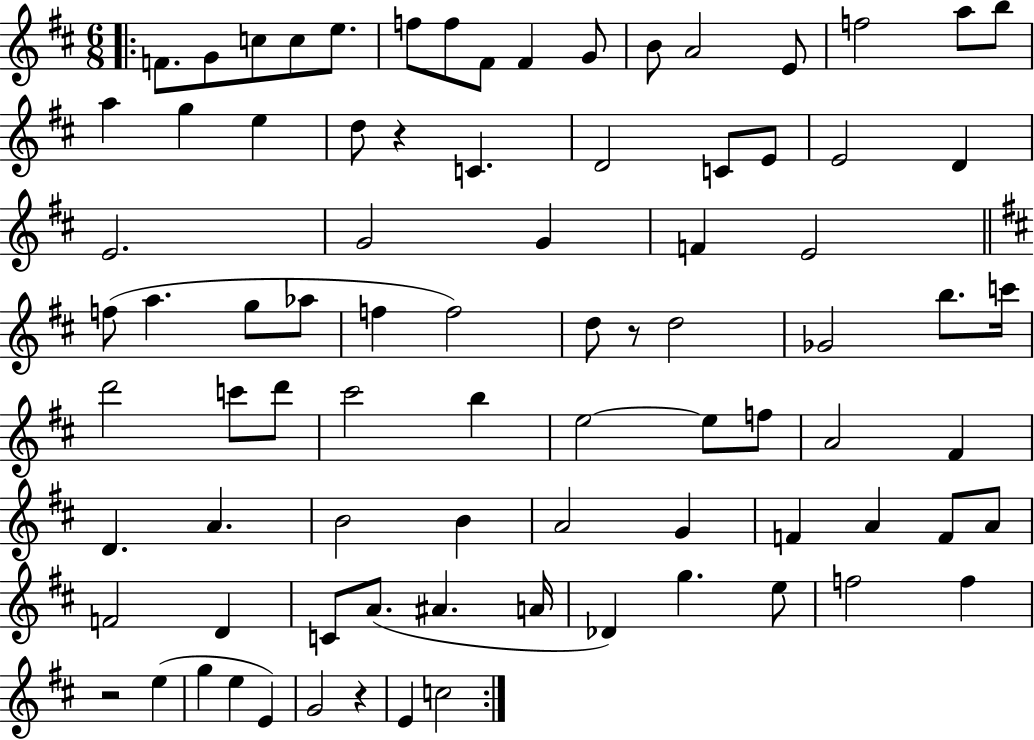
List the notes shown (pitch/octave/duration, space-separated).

F4/e. G4/e C5/e C5/e E5/e. F5/e F5/e F#4/e F#4/q G4/e B4/e A4/h E4/e F5/h A5/e B5/e A5/q G5/q E5/q D5/e R/q C4/q. D4/h C4/e E4/e E4/h D4/q E4/h. G4/h G4/q F4/q E4/h F5/e A5/q. G5/e Ab5/e F5/q F5/h D5/e R/e D5/h Gb4/h B5/e. C6/s D6/h C6/e D6/e C#6/h B5/q E5/h E5/e F5/e A4/h F#4/q D4/q. A4/q. B4/h B4/q A4/h G4/q F4/q A4/q F4/e A4/e F4/h D4/q C4/e A4/e. A#4/q. A4/s Db4/q G5/q. E5/e F5/h F5/q R/h E5/q G5/q E5/q E4/q G4/h R/q E4/q C5/h